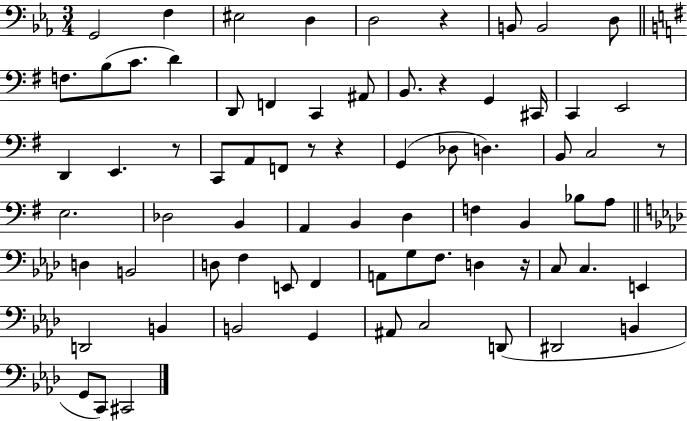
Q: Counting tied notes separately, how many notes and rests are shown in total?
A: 73